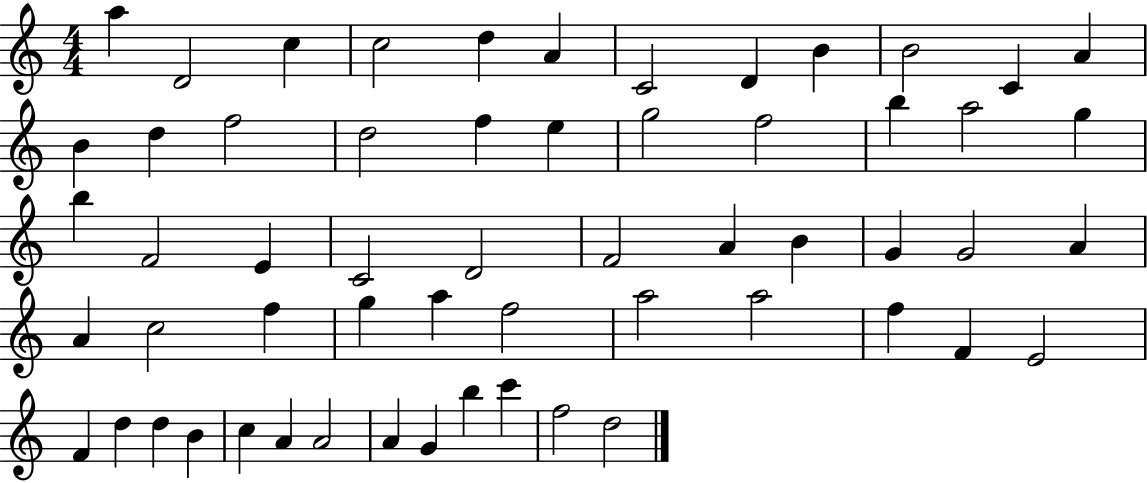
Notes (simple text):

A5/q D4/h C5/q C5/h D5/q A4/q C4/h D4/q B4/q B4/h C4/q A4/q B4/q D5/q F5/h D5/h F5/q E5/q G5/h F5/h B5/q A5/h G5/q B5/q F4/h E4/q C4/h D4/h F4/h A4/q B4/q G4/q G4/h A4/q A4/q C5/h F5/q G5/q A5/q F5/h A5/h A5/h F5/q F4/q E4/h F4/q D5/q D5/q B4/q C5/q A4/q A4/h A4/q G4/q B5/q C6/q F5/h D5/h